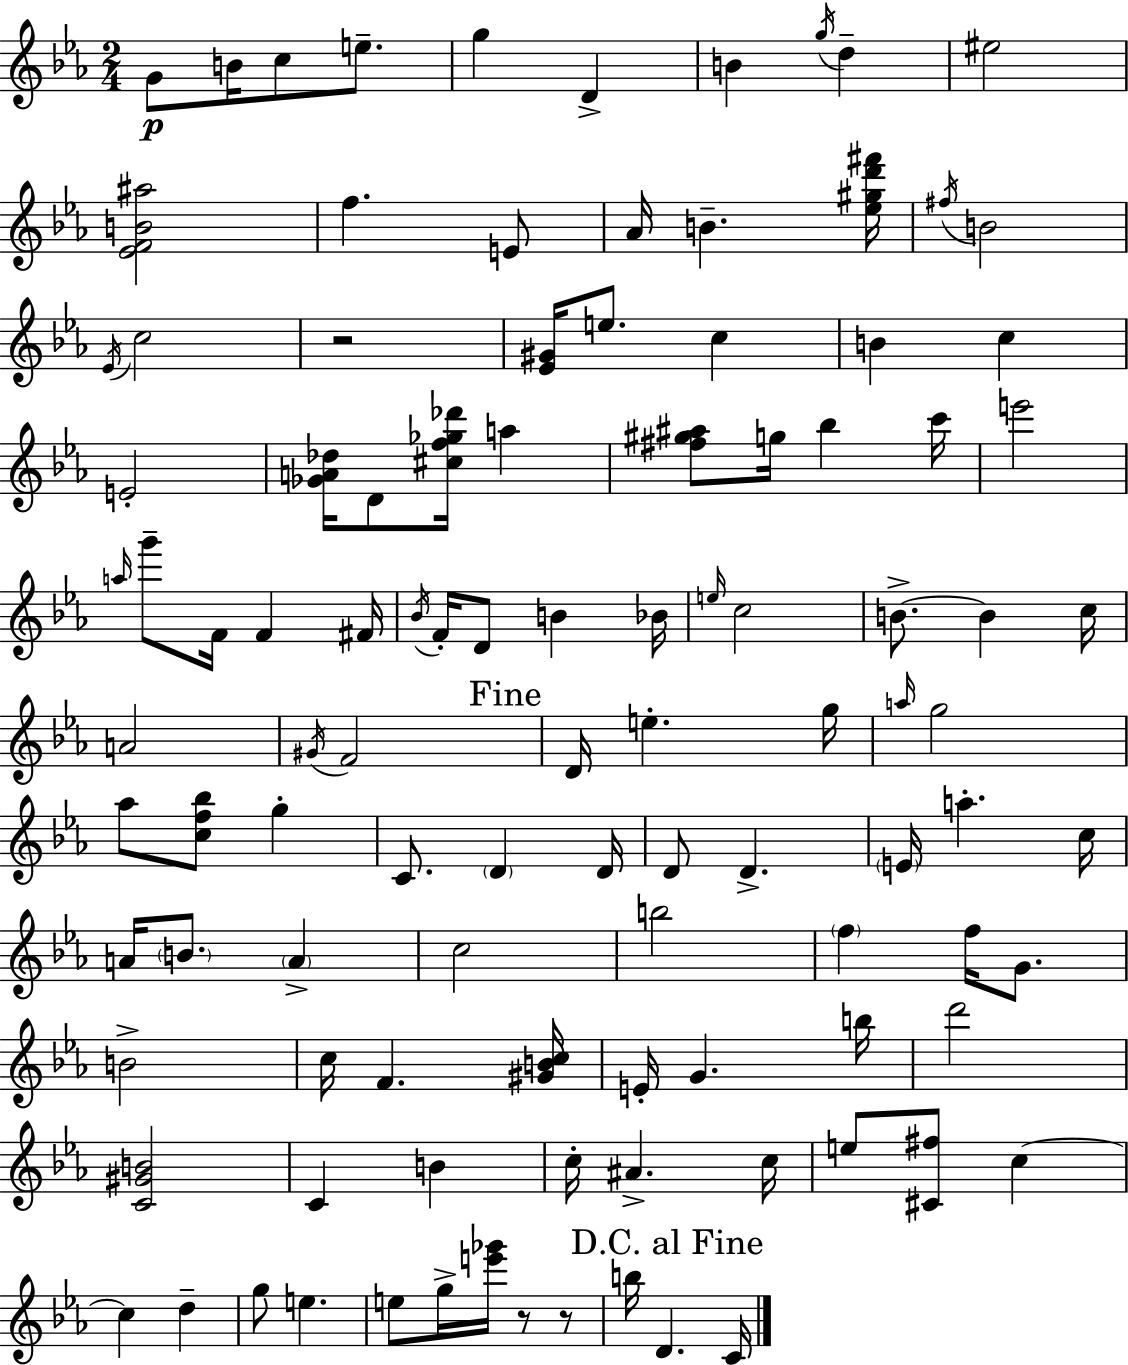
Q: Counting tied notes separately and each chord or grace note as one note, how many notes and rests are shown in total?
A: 107